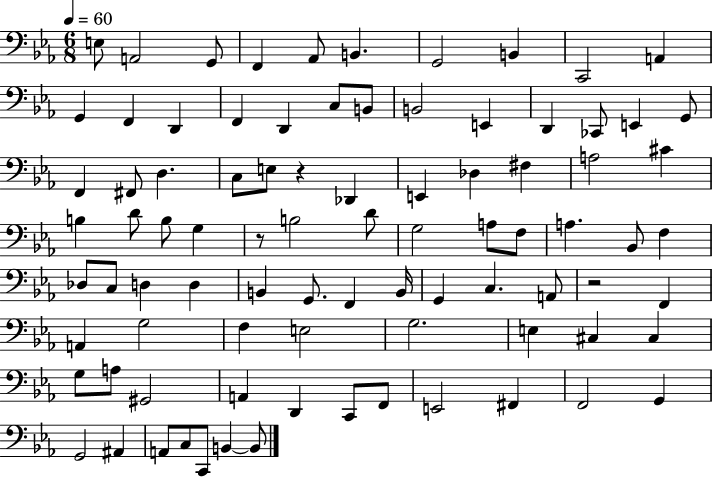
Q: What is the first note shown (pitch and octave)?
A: E3